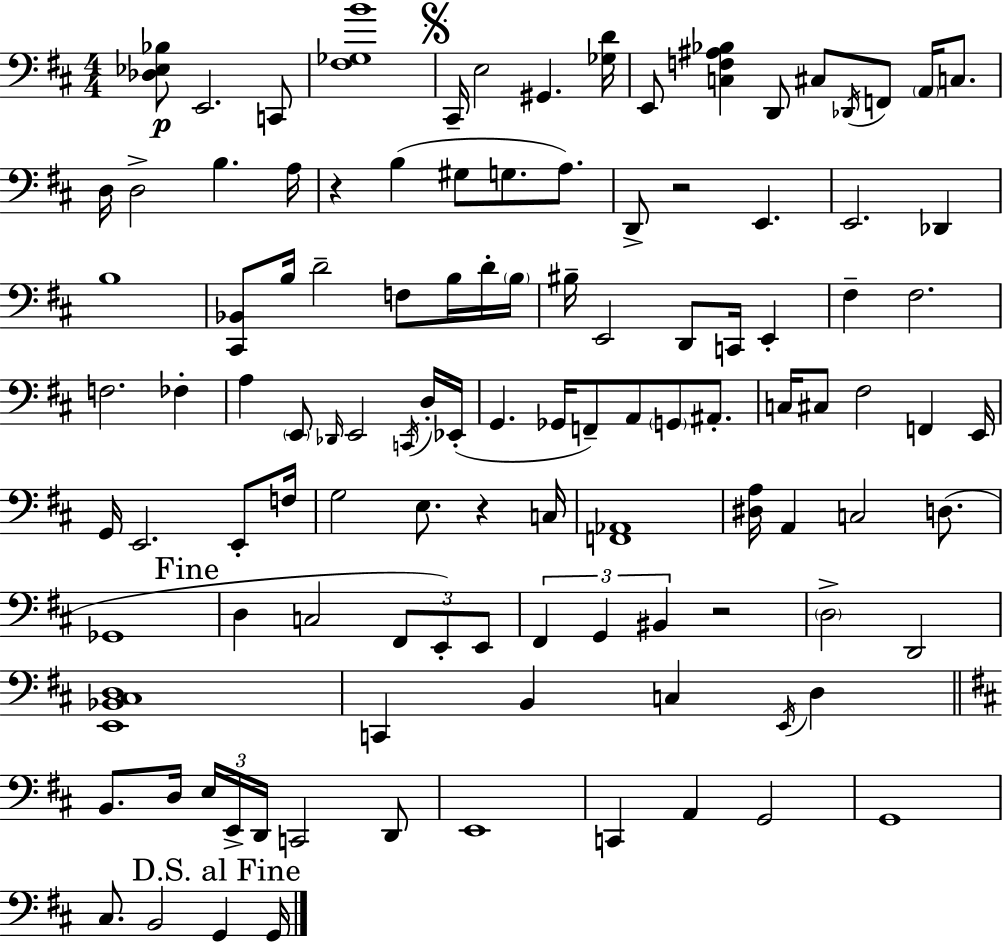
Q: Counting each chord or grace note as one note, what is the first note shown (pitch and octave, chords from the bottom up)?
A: [Db3,Eb3,Bb3]